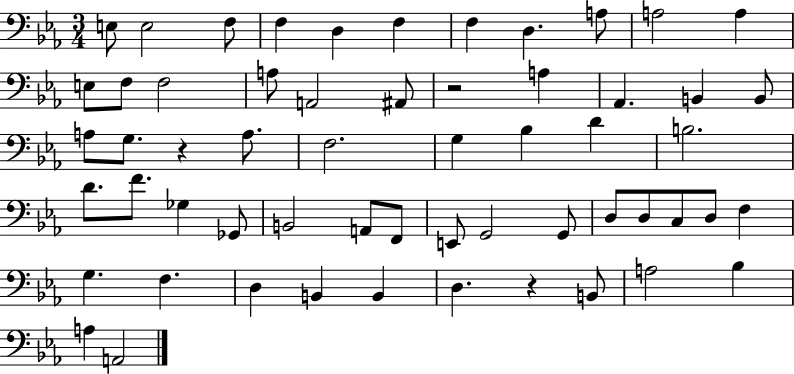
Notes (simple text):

E3/e E3/h F3/e F3/q D3/q F3/q F3/q D3/q. A3/e A3/h A3/q E3/e F3/e F3/h A3/e A2/h A#2/e R/h A3/q Ab2/q. B2/q B2/e A3/e G3/e. R/q A3/e. F3/h. G3/q Bb3/q D4/q B3/h. D4/e. F4/e. Gb3/q Gb2/e B2/h A2/e F2/e E2/e G2/h G2/e D3/e D3/e C3/e D3/e F3/q G3/q. F3/q. D3/q B2/q B2/q D3/q. R/q B2/e A3/h Bb3/q A3/q A2/h